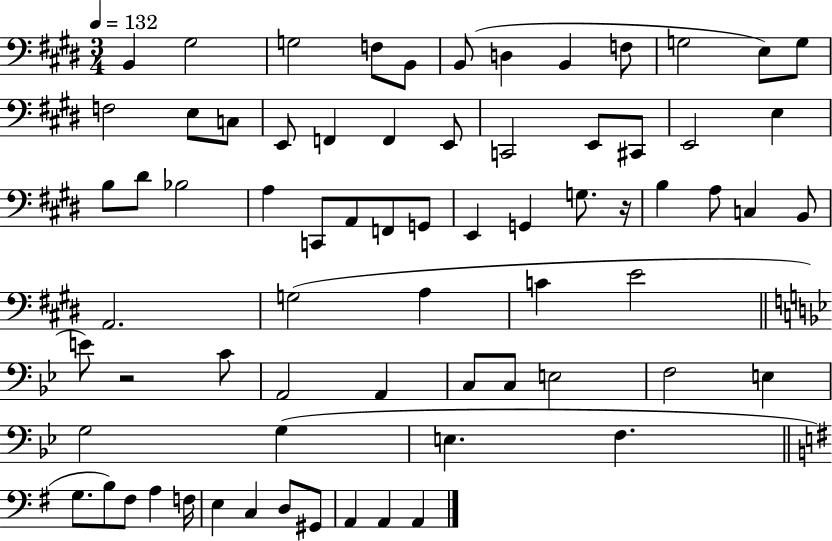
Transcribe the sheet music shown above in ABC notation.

X:1
T:
M:3/4
L:1/8
Q:1/4=132
K:E clef=bass
B,,2 G,4 | =G,4 =F, B,, | (B,, =D,2 B,,2 =F, | =G,4 E,) =G, |
=F,4 E, =C, | E,, =F,,2 =F,,2 E,, | =C,,4 E,, ^C,, | E,,4 E,2 |
B, D _B,4 | A,2 =C,, A,, =F,, =G,, | E,,2 =G,,2 =G,3/2 z/2 | B,2 A, =C,2 B,, |
A,,6 | (=G,4 A,2 | =C2 E4 ||
K:Bb clef=bass
=E) z4 C | A,,4 A,,2 | C, C, =E,4 | F,4 =E,2 |
G,4 (G,2 | =E,3 F,3 ||
K:G clef=bass
G,3/2 B,) F, A,2 =F,/2 | E,2 C,2 D, ^G,, | A,,2 A,,2 A,,2 |]